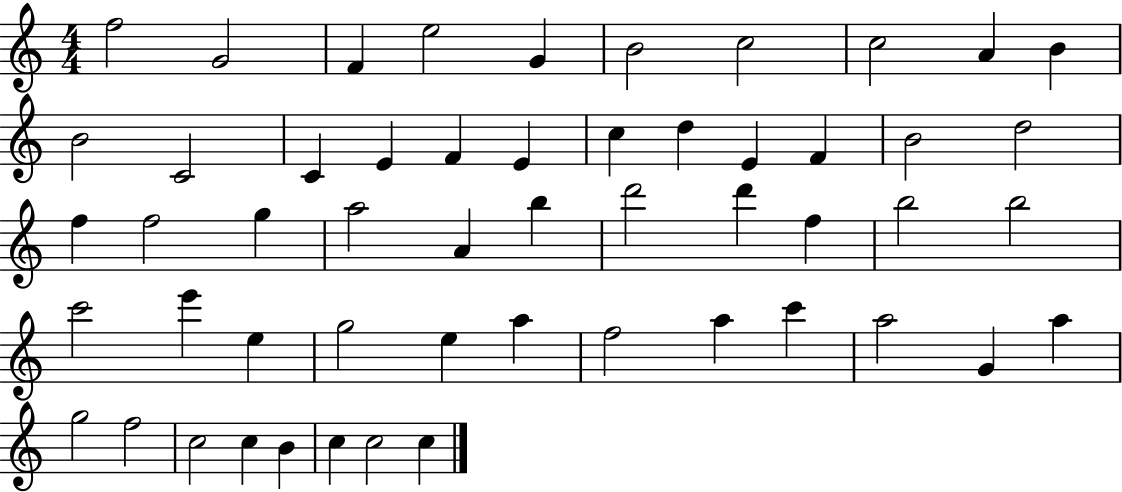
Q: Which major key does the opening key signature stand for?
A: C major